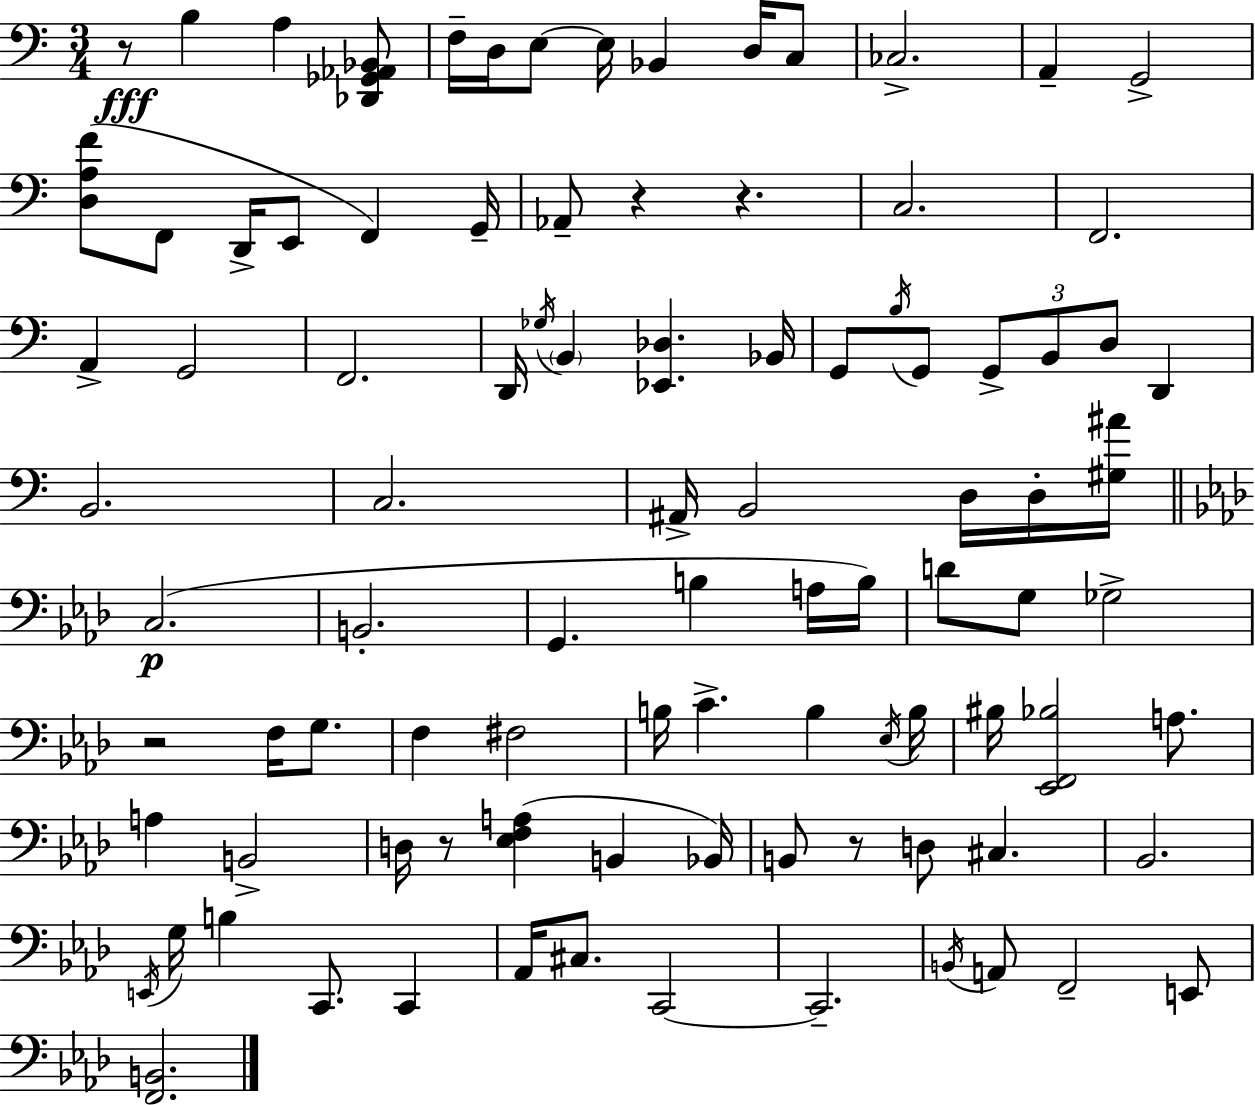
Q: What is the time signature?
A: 3/4